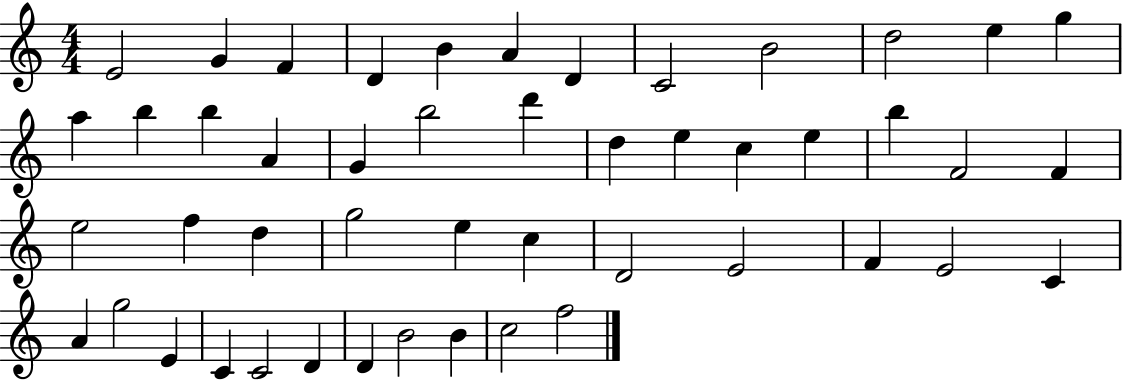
X:1
T:
M:4/4
L:1/8
K:C
E4 G2 F2 | D2 B2 A2 D2 | C4 B4 | d4 e2 g2 |
a2 b2 b2 A2 | G2 b4 d'2 | d2 e2 c2 e2 | b2 F4 F2 |
e4 f2 d2 | g4 e2 c2 | D4 E4 | F2 E4 C2 |
A2 g4 E2 | C2 C4 D2 | D2 B4 B2 | c4 f4 |]